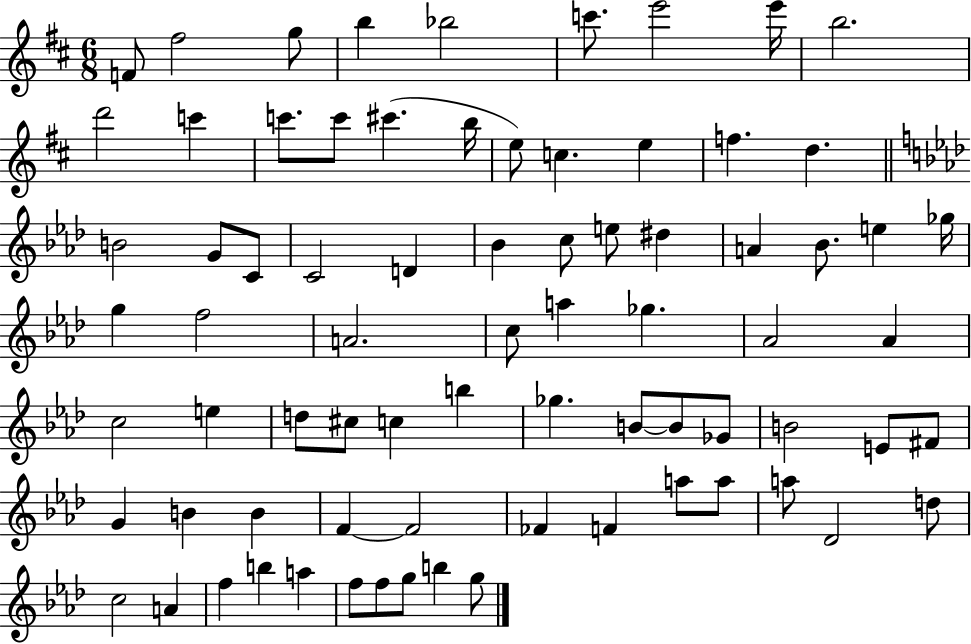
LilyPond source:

{
  \clef treble
  \numericTimeSignature
  \time 6/8
  \key d \major
  f'8 fis''2 g''8 | b''4 bes''2 | c'''8. e'''2 e'''16 | b''2. | \break d'''2 c'''4 | c'''8. c'''8 cis'''4.( b''16 | e''8) c''4. e''4 | f''4. d''4. | \break \bar "||" \break \key aes \major b'2 g'8 c'8 | c'2 d'4 | bes'4 c''8 e''8 dis''4 | a'4 bes'8. e''4 ges''16 | \break g''4 f''2 | a'2. | c''8 a''4 ges''4. | aes'2 aes'4 | \break c''2 e''4 | d''8 cis''8 c''4 b''4 | ges''4. b'8~ b'8 ges'8 | b'2 e'8 fis'8 | \break g'4 b'4 b'4 | f'4~ f'2 | fes'4 f'4 a''8 a''8 | a''8 des'2 d''8 | \break c''2 a'4 | f''4 b''4 a''4 | f''8 f''8 g''8 b''4 g''8 | \bar "|."
}